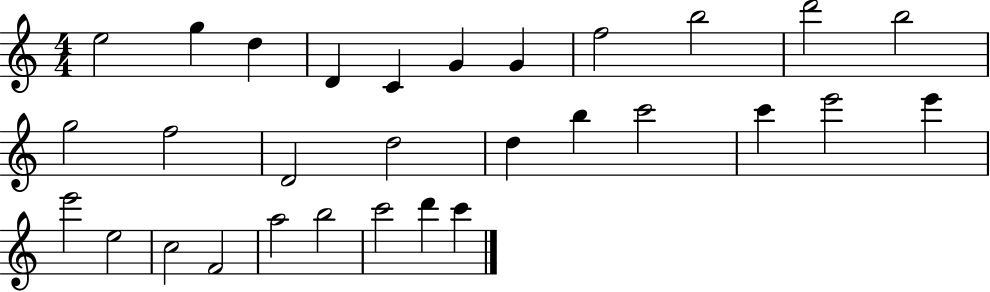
X:1
T:
M:4/4
L:1/8
K:C
e4 g2 d2 | D2 C2 G2 G2 | f4 b4 | d'4 b4 |
g4 f4 | D4 d4 | d2 b2 c'4 | c'2 e'4 e'2 |
e'4 e4 | c4 F4 | a4 b4 | c'4 d'2 c'2 |]